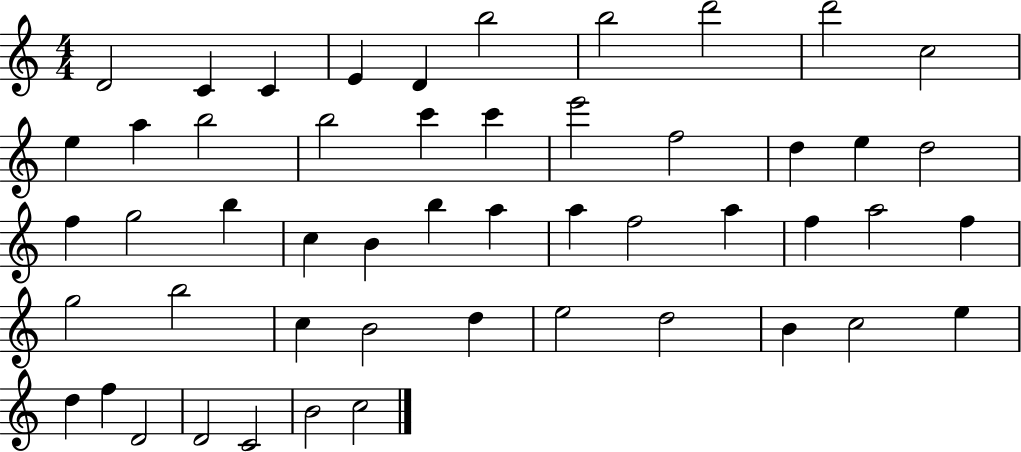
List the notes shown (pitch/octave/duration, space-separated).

D4/h C4/q C4/q E4/q D4/q B5/h B5/h D6/h D6/h C5/h E5/q A5/q B5/h B5/h C6/q C6/q E6/h F5/h D5/q E5/q D5/h F5/q G5/h B5/q C5/q B4/q B5/q A5/q A5/q F5/h A5/q F5/q A5/h F5/q G5/h B5/h C5/q B4/h D5/q E5/h D5/h B4/q C5/h E5/q D5/q F5/q D4/h D4/h C4/h B4/h C5/h